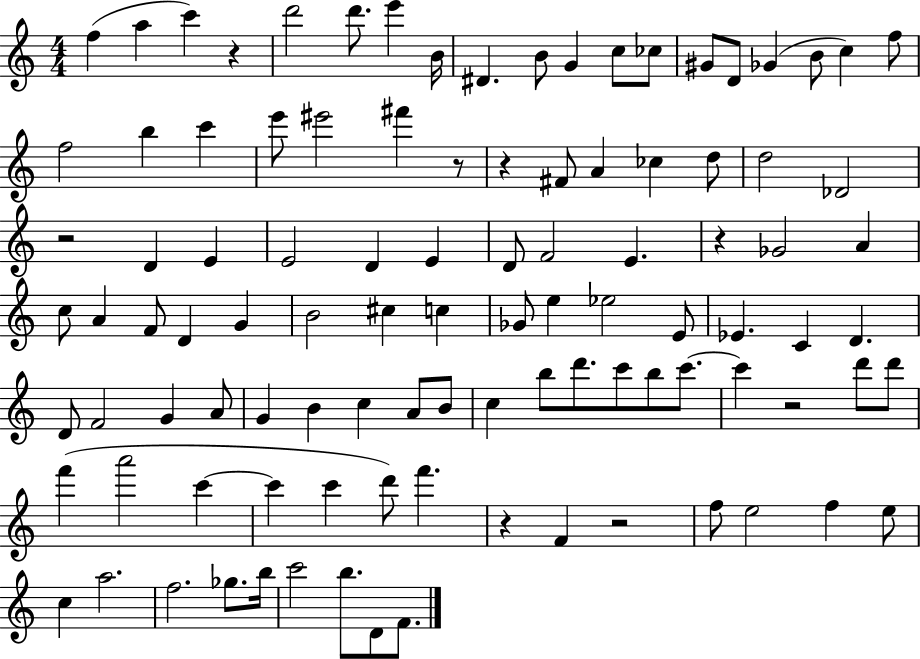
F5/q A5/q C6/q R/q D6/h D6/e. E6/q B4/s D#4/q. B4/e G4/q C5/e Cb5/e G#4/e D4/e Gb4/q B4/e C5/q F5/e F5/h B5/q C6/q E6/e E#6/h F#6/q R/e R/q F#4/e A4/q Cb5/q D5/e D5/h Db4/h R/h D4/q E4/q E4/h D4/q E4/q D4/e F4/h E4/q. R/q Gb4/h A4/q C5/e A4/q F4/e D4/q G4/q B4/h C#5/q C5/q Gb4/e E5/q Eb5/h E4/e Eb4/q. C4/q D4/q. D4/e F4/h G4/q A4/e G4/q B4/q C5/q A4/e B4/e C5/q B5/e D6/e. C6/e B5/e C6/e. C6/q R/h D6/e D6/e F6/q A6/h C6/q C6/q C6/q D6/e F6/q. R/q F4/q R/h F5/e E5/h F5/q E5/e C5/q A5/h. F5/h. Gb5/e. B5/s C6/h B5/e. D4/e F4/e.